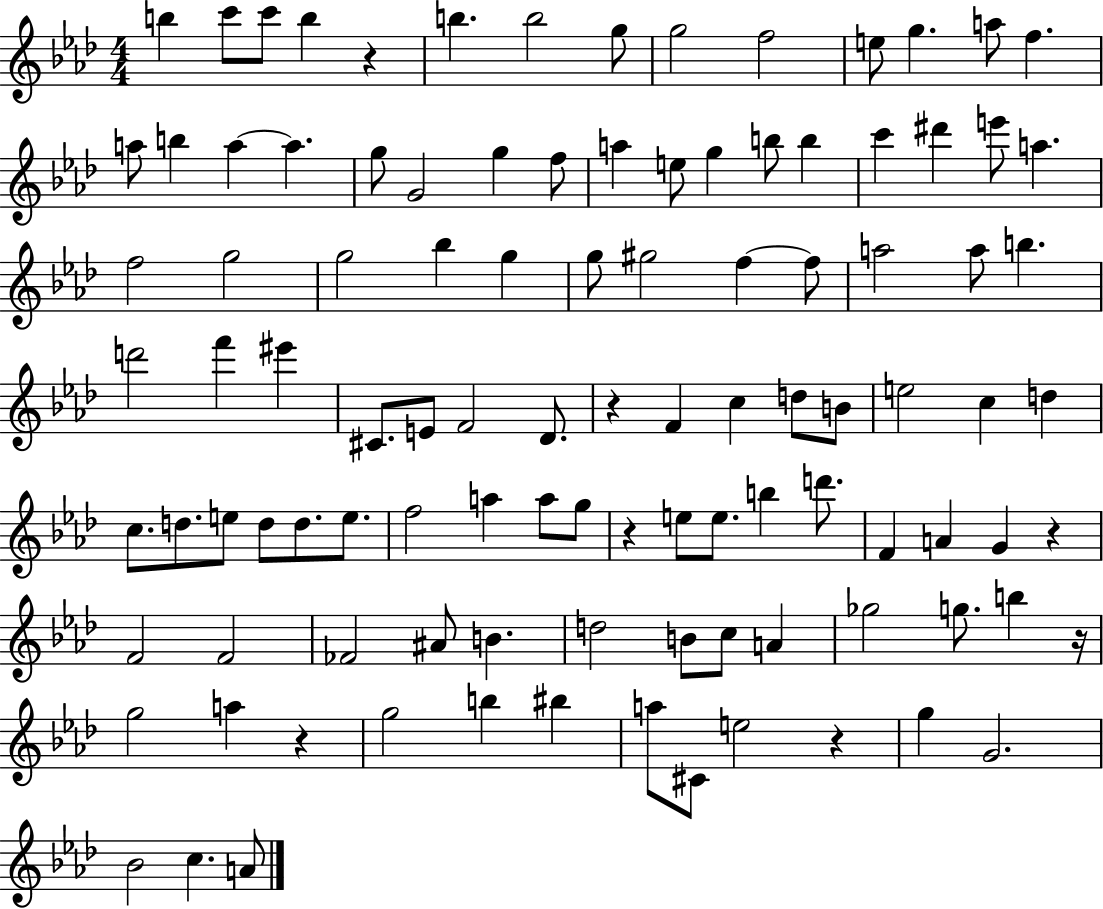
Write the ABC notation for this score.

X:1
T:
M:4/4
L:1/8
K:Ab
=b2 c' c' =b2 z2 | =b3 =b4 g | g4 f4 | =e g3 =a f3 |
=a =b2 =a2- =a3 | g G4 g2 f | =a2 =e g2 =b =b2 | c'2 ^d'2 =e' =a3 |
f4 g4 | g4 b2 g2 | g ^g4 f2- f | =a4 =a =b3 |
=d'4 f'2 ^e'2 | ^C3/2 =E F4 D3/2 | z2 F2 c2 =d =B | =e4 c2 =d2 |
c3/2 =d3/2 =e =d =d3/2 =e3/2 | f4 =a2 =a g | z2 =e =e3/2 =b2 =d'3/2 | F2 =A2 G2 z2 |
F4 F4 | _F4 ^A =B3 | =d4 =B c =A2 | _g4 =g3/2 =b2 z/2 |
g4 =a2 z2 | g4 =b2 ^b2 | =a ^C =e4 z2 | g2 G6 |
B4 c3 =A |]